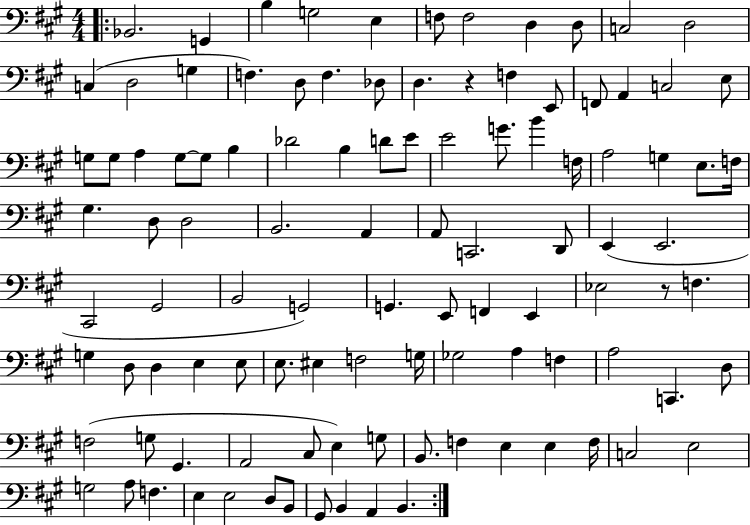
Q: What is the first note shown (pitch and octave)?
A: Bb2